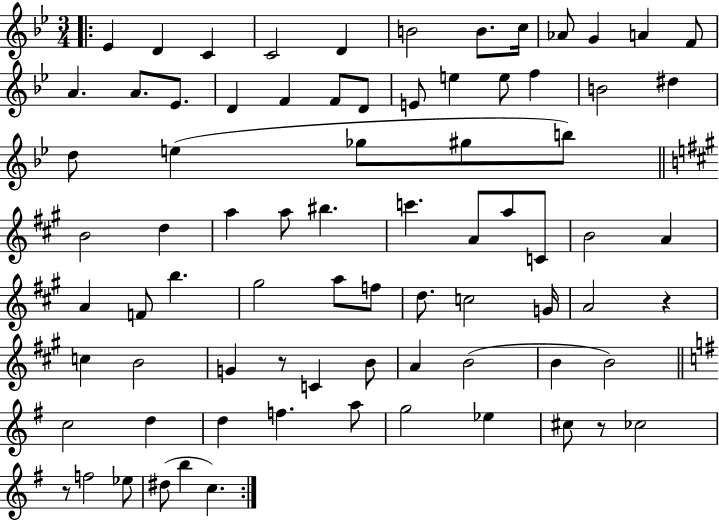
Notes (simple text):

Eb4/q D4/q C4/q C4/h D4/q B4/h B4/e. C5/s Ab4/e G4/q A4/q F4/e A4/q. A4/e. Eb4/e. D4/q F4/q F4/e D4/e E4/e E5/q E5/e F5/q B4/h D#5/q D5/e E5/q Gb5/e G#5/e B5/e B4/h D5/q A5/q A5/e B#5/q. C6/q. A4/e A5/e C4/e B4/h A4/q A4/q F4/e B5/q. G#5/h A5/e F5/e D5/e. C5/h G4/s A4/h R/q C5/q B4/h G4/q R/e C4/q B4/e A4/q B4/h B4/q B4/h C5/h D5/q D5/q F5/q. A5/e G5/h Eb5/q C#5/e R/e Cb5/h R/e F5/h Eb5/e D#5/e B5/q C5/q.